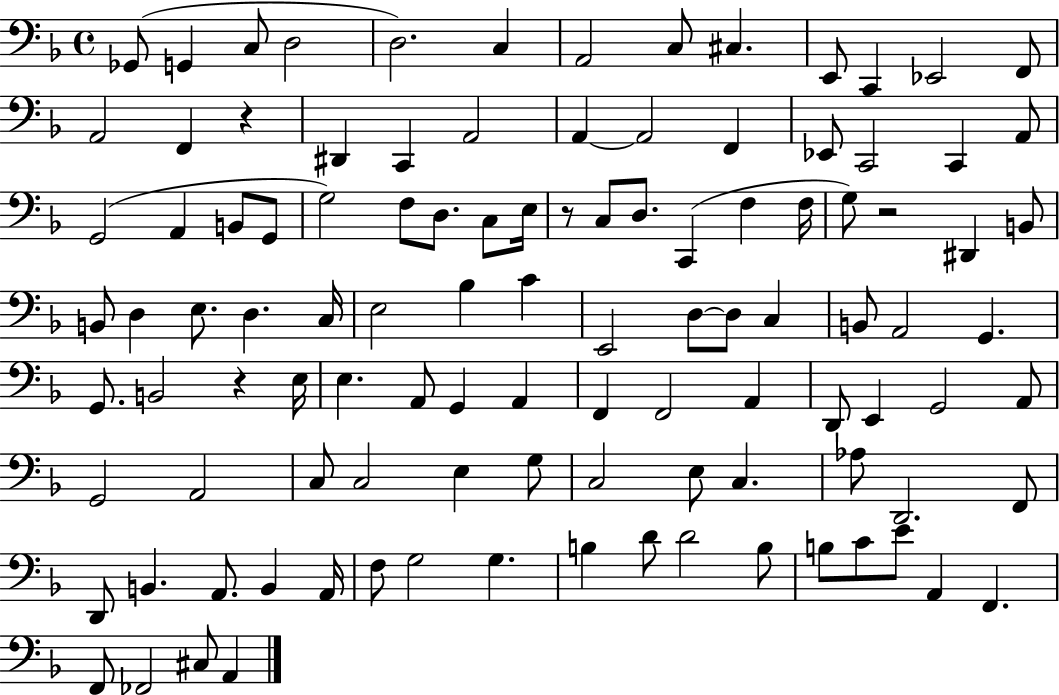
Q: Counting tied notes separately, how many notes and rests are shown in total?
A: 108